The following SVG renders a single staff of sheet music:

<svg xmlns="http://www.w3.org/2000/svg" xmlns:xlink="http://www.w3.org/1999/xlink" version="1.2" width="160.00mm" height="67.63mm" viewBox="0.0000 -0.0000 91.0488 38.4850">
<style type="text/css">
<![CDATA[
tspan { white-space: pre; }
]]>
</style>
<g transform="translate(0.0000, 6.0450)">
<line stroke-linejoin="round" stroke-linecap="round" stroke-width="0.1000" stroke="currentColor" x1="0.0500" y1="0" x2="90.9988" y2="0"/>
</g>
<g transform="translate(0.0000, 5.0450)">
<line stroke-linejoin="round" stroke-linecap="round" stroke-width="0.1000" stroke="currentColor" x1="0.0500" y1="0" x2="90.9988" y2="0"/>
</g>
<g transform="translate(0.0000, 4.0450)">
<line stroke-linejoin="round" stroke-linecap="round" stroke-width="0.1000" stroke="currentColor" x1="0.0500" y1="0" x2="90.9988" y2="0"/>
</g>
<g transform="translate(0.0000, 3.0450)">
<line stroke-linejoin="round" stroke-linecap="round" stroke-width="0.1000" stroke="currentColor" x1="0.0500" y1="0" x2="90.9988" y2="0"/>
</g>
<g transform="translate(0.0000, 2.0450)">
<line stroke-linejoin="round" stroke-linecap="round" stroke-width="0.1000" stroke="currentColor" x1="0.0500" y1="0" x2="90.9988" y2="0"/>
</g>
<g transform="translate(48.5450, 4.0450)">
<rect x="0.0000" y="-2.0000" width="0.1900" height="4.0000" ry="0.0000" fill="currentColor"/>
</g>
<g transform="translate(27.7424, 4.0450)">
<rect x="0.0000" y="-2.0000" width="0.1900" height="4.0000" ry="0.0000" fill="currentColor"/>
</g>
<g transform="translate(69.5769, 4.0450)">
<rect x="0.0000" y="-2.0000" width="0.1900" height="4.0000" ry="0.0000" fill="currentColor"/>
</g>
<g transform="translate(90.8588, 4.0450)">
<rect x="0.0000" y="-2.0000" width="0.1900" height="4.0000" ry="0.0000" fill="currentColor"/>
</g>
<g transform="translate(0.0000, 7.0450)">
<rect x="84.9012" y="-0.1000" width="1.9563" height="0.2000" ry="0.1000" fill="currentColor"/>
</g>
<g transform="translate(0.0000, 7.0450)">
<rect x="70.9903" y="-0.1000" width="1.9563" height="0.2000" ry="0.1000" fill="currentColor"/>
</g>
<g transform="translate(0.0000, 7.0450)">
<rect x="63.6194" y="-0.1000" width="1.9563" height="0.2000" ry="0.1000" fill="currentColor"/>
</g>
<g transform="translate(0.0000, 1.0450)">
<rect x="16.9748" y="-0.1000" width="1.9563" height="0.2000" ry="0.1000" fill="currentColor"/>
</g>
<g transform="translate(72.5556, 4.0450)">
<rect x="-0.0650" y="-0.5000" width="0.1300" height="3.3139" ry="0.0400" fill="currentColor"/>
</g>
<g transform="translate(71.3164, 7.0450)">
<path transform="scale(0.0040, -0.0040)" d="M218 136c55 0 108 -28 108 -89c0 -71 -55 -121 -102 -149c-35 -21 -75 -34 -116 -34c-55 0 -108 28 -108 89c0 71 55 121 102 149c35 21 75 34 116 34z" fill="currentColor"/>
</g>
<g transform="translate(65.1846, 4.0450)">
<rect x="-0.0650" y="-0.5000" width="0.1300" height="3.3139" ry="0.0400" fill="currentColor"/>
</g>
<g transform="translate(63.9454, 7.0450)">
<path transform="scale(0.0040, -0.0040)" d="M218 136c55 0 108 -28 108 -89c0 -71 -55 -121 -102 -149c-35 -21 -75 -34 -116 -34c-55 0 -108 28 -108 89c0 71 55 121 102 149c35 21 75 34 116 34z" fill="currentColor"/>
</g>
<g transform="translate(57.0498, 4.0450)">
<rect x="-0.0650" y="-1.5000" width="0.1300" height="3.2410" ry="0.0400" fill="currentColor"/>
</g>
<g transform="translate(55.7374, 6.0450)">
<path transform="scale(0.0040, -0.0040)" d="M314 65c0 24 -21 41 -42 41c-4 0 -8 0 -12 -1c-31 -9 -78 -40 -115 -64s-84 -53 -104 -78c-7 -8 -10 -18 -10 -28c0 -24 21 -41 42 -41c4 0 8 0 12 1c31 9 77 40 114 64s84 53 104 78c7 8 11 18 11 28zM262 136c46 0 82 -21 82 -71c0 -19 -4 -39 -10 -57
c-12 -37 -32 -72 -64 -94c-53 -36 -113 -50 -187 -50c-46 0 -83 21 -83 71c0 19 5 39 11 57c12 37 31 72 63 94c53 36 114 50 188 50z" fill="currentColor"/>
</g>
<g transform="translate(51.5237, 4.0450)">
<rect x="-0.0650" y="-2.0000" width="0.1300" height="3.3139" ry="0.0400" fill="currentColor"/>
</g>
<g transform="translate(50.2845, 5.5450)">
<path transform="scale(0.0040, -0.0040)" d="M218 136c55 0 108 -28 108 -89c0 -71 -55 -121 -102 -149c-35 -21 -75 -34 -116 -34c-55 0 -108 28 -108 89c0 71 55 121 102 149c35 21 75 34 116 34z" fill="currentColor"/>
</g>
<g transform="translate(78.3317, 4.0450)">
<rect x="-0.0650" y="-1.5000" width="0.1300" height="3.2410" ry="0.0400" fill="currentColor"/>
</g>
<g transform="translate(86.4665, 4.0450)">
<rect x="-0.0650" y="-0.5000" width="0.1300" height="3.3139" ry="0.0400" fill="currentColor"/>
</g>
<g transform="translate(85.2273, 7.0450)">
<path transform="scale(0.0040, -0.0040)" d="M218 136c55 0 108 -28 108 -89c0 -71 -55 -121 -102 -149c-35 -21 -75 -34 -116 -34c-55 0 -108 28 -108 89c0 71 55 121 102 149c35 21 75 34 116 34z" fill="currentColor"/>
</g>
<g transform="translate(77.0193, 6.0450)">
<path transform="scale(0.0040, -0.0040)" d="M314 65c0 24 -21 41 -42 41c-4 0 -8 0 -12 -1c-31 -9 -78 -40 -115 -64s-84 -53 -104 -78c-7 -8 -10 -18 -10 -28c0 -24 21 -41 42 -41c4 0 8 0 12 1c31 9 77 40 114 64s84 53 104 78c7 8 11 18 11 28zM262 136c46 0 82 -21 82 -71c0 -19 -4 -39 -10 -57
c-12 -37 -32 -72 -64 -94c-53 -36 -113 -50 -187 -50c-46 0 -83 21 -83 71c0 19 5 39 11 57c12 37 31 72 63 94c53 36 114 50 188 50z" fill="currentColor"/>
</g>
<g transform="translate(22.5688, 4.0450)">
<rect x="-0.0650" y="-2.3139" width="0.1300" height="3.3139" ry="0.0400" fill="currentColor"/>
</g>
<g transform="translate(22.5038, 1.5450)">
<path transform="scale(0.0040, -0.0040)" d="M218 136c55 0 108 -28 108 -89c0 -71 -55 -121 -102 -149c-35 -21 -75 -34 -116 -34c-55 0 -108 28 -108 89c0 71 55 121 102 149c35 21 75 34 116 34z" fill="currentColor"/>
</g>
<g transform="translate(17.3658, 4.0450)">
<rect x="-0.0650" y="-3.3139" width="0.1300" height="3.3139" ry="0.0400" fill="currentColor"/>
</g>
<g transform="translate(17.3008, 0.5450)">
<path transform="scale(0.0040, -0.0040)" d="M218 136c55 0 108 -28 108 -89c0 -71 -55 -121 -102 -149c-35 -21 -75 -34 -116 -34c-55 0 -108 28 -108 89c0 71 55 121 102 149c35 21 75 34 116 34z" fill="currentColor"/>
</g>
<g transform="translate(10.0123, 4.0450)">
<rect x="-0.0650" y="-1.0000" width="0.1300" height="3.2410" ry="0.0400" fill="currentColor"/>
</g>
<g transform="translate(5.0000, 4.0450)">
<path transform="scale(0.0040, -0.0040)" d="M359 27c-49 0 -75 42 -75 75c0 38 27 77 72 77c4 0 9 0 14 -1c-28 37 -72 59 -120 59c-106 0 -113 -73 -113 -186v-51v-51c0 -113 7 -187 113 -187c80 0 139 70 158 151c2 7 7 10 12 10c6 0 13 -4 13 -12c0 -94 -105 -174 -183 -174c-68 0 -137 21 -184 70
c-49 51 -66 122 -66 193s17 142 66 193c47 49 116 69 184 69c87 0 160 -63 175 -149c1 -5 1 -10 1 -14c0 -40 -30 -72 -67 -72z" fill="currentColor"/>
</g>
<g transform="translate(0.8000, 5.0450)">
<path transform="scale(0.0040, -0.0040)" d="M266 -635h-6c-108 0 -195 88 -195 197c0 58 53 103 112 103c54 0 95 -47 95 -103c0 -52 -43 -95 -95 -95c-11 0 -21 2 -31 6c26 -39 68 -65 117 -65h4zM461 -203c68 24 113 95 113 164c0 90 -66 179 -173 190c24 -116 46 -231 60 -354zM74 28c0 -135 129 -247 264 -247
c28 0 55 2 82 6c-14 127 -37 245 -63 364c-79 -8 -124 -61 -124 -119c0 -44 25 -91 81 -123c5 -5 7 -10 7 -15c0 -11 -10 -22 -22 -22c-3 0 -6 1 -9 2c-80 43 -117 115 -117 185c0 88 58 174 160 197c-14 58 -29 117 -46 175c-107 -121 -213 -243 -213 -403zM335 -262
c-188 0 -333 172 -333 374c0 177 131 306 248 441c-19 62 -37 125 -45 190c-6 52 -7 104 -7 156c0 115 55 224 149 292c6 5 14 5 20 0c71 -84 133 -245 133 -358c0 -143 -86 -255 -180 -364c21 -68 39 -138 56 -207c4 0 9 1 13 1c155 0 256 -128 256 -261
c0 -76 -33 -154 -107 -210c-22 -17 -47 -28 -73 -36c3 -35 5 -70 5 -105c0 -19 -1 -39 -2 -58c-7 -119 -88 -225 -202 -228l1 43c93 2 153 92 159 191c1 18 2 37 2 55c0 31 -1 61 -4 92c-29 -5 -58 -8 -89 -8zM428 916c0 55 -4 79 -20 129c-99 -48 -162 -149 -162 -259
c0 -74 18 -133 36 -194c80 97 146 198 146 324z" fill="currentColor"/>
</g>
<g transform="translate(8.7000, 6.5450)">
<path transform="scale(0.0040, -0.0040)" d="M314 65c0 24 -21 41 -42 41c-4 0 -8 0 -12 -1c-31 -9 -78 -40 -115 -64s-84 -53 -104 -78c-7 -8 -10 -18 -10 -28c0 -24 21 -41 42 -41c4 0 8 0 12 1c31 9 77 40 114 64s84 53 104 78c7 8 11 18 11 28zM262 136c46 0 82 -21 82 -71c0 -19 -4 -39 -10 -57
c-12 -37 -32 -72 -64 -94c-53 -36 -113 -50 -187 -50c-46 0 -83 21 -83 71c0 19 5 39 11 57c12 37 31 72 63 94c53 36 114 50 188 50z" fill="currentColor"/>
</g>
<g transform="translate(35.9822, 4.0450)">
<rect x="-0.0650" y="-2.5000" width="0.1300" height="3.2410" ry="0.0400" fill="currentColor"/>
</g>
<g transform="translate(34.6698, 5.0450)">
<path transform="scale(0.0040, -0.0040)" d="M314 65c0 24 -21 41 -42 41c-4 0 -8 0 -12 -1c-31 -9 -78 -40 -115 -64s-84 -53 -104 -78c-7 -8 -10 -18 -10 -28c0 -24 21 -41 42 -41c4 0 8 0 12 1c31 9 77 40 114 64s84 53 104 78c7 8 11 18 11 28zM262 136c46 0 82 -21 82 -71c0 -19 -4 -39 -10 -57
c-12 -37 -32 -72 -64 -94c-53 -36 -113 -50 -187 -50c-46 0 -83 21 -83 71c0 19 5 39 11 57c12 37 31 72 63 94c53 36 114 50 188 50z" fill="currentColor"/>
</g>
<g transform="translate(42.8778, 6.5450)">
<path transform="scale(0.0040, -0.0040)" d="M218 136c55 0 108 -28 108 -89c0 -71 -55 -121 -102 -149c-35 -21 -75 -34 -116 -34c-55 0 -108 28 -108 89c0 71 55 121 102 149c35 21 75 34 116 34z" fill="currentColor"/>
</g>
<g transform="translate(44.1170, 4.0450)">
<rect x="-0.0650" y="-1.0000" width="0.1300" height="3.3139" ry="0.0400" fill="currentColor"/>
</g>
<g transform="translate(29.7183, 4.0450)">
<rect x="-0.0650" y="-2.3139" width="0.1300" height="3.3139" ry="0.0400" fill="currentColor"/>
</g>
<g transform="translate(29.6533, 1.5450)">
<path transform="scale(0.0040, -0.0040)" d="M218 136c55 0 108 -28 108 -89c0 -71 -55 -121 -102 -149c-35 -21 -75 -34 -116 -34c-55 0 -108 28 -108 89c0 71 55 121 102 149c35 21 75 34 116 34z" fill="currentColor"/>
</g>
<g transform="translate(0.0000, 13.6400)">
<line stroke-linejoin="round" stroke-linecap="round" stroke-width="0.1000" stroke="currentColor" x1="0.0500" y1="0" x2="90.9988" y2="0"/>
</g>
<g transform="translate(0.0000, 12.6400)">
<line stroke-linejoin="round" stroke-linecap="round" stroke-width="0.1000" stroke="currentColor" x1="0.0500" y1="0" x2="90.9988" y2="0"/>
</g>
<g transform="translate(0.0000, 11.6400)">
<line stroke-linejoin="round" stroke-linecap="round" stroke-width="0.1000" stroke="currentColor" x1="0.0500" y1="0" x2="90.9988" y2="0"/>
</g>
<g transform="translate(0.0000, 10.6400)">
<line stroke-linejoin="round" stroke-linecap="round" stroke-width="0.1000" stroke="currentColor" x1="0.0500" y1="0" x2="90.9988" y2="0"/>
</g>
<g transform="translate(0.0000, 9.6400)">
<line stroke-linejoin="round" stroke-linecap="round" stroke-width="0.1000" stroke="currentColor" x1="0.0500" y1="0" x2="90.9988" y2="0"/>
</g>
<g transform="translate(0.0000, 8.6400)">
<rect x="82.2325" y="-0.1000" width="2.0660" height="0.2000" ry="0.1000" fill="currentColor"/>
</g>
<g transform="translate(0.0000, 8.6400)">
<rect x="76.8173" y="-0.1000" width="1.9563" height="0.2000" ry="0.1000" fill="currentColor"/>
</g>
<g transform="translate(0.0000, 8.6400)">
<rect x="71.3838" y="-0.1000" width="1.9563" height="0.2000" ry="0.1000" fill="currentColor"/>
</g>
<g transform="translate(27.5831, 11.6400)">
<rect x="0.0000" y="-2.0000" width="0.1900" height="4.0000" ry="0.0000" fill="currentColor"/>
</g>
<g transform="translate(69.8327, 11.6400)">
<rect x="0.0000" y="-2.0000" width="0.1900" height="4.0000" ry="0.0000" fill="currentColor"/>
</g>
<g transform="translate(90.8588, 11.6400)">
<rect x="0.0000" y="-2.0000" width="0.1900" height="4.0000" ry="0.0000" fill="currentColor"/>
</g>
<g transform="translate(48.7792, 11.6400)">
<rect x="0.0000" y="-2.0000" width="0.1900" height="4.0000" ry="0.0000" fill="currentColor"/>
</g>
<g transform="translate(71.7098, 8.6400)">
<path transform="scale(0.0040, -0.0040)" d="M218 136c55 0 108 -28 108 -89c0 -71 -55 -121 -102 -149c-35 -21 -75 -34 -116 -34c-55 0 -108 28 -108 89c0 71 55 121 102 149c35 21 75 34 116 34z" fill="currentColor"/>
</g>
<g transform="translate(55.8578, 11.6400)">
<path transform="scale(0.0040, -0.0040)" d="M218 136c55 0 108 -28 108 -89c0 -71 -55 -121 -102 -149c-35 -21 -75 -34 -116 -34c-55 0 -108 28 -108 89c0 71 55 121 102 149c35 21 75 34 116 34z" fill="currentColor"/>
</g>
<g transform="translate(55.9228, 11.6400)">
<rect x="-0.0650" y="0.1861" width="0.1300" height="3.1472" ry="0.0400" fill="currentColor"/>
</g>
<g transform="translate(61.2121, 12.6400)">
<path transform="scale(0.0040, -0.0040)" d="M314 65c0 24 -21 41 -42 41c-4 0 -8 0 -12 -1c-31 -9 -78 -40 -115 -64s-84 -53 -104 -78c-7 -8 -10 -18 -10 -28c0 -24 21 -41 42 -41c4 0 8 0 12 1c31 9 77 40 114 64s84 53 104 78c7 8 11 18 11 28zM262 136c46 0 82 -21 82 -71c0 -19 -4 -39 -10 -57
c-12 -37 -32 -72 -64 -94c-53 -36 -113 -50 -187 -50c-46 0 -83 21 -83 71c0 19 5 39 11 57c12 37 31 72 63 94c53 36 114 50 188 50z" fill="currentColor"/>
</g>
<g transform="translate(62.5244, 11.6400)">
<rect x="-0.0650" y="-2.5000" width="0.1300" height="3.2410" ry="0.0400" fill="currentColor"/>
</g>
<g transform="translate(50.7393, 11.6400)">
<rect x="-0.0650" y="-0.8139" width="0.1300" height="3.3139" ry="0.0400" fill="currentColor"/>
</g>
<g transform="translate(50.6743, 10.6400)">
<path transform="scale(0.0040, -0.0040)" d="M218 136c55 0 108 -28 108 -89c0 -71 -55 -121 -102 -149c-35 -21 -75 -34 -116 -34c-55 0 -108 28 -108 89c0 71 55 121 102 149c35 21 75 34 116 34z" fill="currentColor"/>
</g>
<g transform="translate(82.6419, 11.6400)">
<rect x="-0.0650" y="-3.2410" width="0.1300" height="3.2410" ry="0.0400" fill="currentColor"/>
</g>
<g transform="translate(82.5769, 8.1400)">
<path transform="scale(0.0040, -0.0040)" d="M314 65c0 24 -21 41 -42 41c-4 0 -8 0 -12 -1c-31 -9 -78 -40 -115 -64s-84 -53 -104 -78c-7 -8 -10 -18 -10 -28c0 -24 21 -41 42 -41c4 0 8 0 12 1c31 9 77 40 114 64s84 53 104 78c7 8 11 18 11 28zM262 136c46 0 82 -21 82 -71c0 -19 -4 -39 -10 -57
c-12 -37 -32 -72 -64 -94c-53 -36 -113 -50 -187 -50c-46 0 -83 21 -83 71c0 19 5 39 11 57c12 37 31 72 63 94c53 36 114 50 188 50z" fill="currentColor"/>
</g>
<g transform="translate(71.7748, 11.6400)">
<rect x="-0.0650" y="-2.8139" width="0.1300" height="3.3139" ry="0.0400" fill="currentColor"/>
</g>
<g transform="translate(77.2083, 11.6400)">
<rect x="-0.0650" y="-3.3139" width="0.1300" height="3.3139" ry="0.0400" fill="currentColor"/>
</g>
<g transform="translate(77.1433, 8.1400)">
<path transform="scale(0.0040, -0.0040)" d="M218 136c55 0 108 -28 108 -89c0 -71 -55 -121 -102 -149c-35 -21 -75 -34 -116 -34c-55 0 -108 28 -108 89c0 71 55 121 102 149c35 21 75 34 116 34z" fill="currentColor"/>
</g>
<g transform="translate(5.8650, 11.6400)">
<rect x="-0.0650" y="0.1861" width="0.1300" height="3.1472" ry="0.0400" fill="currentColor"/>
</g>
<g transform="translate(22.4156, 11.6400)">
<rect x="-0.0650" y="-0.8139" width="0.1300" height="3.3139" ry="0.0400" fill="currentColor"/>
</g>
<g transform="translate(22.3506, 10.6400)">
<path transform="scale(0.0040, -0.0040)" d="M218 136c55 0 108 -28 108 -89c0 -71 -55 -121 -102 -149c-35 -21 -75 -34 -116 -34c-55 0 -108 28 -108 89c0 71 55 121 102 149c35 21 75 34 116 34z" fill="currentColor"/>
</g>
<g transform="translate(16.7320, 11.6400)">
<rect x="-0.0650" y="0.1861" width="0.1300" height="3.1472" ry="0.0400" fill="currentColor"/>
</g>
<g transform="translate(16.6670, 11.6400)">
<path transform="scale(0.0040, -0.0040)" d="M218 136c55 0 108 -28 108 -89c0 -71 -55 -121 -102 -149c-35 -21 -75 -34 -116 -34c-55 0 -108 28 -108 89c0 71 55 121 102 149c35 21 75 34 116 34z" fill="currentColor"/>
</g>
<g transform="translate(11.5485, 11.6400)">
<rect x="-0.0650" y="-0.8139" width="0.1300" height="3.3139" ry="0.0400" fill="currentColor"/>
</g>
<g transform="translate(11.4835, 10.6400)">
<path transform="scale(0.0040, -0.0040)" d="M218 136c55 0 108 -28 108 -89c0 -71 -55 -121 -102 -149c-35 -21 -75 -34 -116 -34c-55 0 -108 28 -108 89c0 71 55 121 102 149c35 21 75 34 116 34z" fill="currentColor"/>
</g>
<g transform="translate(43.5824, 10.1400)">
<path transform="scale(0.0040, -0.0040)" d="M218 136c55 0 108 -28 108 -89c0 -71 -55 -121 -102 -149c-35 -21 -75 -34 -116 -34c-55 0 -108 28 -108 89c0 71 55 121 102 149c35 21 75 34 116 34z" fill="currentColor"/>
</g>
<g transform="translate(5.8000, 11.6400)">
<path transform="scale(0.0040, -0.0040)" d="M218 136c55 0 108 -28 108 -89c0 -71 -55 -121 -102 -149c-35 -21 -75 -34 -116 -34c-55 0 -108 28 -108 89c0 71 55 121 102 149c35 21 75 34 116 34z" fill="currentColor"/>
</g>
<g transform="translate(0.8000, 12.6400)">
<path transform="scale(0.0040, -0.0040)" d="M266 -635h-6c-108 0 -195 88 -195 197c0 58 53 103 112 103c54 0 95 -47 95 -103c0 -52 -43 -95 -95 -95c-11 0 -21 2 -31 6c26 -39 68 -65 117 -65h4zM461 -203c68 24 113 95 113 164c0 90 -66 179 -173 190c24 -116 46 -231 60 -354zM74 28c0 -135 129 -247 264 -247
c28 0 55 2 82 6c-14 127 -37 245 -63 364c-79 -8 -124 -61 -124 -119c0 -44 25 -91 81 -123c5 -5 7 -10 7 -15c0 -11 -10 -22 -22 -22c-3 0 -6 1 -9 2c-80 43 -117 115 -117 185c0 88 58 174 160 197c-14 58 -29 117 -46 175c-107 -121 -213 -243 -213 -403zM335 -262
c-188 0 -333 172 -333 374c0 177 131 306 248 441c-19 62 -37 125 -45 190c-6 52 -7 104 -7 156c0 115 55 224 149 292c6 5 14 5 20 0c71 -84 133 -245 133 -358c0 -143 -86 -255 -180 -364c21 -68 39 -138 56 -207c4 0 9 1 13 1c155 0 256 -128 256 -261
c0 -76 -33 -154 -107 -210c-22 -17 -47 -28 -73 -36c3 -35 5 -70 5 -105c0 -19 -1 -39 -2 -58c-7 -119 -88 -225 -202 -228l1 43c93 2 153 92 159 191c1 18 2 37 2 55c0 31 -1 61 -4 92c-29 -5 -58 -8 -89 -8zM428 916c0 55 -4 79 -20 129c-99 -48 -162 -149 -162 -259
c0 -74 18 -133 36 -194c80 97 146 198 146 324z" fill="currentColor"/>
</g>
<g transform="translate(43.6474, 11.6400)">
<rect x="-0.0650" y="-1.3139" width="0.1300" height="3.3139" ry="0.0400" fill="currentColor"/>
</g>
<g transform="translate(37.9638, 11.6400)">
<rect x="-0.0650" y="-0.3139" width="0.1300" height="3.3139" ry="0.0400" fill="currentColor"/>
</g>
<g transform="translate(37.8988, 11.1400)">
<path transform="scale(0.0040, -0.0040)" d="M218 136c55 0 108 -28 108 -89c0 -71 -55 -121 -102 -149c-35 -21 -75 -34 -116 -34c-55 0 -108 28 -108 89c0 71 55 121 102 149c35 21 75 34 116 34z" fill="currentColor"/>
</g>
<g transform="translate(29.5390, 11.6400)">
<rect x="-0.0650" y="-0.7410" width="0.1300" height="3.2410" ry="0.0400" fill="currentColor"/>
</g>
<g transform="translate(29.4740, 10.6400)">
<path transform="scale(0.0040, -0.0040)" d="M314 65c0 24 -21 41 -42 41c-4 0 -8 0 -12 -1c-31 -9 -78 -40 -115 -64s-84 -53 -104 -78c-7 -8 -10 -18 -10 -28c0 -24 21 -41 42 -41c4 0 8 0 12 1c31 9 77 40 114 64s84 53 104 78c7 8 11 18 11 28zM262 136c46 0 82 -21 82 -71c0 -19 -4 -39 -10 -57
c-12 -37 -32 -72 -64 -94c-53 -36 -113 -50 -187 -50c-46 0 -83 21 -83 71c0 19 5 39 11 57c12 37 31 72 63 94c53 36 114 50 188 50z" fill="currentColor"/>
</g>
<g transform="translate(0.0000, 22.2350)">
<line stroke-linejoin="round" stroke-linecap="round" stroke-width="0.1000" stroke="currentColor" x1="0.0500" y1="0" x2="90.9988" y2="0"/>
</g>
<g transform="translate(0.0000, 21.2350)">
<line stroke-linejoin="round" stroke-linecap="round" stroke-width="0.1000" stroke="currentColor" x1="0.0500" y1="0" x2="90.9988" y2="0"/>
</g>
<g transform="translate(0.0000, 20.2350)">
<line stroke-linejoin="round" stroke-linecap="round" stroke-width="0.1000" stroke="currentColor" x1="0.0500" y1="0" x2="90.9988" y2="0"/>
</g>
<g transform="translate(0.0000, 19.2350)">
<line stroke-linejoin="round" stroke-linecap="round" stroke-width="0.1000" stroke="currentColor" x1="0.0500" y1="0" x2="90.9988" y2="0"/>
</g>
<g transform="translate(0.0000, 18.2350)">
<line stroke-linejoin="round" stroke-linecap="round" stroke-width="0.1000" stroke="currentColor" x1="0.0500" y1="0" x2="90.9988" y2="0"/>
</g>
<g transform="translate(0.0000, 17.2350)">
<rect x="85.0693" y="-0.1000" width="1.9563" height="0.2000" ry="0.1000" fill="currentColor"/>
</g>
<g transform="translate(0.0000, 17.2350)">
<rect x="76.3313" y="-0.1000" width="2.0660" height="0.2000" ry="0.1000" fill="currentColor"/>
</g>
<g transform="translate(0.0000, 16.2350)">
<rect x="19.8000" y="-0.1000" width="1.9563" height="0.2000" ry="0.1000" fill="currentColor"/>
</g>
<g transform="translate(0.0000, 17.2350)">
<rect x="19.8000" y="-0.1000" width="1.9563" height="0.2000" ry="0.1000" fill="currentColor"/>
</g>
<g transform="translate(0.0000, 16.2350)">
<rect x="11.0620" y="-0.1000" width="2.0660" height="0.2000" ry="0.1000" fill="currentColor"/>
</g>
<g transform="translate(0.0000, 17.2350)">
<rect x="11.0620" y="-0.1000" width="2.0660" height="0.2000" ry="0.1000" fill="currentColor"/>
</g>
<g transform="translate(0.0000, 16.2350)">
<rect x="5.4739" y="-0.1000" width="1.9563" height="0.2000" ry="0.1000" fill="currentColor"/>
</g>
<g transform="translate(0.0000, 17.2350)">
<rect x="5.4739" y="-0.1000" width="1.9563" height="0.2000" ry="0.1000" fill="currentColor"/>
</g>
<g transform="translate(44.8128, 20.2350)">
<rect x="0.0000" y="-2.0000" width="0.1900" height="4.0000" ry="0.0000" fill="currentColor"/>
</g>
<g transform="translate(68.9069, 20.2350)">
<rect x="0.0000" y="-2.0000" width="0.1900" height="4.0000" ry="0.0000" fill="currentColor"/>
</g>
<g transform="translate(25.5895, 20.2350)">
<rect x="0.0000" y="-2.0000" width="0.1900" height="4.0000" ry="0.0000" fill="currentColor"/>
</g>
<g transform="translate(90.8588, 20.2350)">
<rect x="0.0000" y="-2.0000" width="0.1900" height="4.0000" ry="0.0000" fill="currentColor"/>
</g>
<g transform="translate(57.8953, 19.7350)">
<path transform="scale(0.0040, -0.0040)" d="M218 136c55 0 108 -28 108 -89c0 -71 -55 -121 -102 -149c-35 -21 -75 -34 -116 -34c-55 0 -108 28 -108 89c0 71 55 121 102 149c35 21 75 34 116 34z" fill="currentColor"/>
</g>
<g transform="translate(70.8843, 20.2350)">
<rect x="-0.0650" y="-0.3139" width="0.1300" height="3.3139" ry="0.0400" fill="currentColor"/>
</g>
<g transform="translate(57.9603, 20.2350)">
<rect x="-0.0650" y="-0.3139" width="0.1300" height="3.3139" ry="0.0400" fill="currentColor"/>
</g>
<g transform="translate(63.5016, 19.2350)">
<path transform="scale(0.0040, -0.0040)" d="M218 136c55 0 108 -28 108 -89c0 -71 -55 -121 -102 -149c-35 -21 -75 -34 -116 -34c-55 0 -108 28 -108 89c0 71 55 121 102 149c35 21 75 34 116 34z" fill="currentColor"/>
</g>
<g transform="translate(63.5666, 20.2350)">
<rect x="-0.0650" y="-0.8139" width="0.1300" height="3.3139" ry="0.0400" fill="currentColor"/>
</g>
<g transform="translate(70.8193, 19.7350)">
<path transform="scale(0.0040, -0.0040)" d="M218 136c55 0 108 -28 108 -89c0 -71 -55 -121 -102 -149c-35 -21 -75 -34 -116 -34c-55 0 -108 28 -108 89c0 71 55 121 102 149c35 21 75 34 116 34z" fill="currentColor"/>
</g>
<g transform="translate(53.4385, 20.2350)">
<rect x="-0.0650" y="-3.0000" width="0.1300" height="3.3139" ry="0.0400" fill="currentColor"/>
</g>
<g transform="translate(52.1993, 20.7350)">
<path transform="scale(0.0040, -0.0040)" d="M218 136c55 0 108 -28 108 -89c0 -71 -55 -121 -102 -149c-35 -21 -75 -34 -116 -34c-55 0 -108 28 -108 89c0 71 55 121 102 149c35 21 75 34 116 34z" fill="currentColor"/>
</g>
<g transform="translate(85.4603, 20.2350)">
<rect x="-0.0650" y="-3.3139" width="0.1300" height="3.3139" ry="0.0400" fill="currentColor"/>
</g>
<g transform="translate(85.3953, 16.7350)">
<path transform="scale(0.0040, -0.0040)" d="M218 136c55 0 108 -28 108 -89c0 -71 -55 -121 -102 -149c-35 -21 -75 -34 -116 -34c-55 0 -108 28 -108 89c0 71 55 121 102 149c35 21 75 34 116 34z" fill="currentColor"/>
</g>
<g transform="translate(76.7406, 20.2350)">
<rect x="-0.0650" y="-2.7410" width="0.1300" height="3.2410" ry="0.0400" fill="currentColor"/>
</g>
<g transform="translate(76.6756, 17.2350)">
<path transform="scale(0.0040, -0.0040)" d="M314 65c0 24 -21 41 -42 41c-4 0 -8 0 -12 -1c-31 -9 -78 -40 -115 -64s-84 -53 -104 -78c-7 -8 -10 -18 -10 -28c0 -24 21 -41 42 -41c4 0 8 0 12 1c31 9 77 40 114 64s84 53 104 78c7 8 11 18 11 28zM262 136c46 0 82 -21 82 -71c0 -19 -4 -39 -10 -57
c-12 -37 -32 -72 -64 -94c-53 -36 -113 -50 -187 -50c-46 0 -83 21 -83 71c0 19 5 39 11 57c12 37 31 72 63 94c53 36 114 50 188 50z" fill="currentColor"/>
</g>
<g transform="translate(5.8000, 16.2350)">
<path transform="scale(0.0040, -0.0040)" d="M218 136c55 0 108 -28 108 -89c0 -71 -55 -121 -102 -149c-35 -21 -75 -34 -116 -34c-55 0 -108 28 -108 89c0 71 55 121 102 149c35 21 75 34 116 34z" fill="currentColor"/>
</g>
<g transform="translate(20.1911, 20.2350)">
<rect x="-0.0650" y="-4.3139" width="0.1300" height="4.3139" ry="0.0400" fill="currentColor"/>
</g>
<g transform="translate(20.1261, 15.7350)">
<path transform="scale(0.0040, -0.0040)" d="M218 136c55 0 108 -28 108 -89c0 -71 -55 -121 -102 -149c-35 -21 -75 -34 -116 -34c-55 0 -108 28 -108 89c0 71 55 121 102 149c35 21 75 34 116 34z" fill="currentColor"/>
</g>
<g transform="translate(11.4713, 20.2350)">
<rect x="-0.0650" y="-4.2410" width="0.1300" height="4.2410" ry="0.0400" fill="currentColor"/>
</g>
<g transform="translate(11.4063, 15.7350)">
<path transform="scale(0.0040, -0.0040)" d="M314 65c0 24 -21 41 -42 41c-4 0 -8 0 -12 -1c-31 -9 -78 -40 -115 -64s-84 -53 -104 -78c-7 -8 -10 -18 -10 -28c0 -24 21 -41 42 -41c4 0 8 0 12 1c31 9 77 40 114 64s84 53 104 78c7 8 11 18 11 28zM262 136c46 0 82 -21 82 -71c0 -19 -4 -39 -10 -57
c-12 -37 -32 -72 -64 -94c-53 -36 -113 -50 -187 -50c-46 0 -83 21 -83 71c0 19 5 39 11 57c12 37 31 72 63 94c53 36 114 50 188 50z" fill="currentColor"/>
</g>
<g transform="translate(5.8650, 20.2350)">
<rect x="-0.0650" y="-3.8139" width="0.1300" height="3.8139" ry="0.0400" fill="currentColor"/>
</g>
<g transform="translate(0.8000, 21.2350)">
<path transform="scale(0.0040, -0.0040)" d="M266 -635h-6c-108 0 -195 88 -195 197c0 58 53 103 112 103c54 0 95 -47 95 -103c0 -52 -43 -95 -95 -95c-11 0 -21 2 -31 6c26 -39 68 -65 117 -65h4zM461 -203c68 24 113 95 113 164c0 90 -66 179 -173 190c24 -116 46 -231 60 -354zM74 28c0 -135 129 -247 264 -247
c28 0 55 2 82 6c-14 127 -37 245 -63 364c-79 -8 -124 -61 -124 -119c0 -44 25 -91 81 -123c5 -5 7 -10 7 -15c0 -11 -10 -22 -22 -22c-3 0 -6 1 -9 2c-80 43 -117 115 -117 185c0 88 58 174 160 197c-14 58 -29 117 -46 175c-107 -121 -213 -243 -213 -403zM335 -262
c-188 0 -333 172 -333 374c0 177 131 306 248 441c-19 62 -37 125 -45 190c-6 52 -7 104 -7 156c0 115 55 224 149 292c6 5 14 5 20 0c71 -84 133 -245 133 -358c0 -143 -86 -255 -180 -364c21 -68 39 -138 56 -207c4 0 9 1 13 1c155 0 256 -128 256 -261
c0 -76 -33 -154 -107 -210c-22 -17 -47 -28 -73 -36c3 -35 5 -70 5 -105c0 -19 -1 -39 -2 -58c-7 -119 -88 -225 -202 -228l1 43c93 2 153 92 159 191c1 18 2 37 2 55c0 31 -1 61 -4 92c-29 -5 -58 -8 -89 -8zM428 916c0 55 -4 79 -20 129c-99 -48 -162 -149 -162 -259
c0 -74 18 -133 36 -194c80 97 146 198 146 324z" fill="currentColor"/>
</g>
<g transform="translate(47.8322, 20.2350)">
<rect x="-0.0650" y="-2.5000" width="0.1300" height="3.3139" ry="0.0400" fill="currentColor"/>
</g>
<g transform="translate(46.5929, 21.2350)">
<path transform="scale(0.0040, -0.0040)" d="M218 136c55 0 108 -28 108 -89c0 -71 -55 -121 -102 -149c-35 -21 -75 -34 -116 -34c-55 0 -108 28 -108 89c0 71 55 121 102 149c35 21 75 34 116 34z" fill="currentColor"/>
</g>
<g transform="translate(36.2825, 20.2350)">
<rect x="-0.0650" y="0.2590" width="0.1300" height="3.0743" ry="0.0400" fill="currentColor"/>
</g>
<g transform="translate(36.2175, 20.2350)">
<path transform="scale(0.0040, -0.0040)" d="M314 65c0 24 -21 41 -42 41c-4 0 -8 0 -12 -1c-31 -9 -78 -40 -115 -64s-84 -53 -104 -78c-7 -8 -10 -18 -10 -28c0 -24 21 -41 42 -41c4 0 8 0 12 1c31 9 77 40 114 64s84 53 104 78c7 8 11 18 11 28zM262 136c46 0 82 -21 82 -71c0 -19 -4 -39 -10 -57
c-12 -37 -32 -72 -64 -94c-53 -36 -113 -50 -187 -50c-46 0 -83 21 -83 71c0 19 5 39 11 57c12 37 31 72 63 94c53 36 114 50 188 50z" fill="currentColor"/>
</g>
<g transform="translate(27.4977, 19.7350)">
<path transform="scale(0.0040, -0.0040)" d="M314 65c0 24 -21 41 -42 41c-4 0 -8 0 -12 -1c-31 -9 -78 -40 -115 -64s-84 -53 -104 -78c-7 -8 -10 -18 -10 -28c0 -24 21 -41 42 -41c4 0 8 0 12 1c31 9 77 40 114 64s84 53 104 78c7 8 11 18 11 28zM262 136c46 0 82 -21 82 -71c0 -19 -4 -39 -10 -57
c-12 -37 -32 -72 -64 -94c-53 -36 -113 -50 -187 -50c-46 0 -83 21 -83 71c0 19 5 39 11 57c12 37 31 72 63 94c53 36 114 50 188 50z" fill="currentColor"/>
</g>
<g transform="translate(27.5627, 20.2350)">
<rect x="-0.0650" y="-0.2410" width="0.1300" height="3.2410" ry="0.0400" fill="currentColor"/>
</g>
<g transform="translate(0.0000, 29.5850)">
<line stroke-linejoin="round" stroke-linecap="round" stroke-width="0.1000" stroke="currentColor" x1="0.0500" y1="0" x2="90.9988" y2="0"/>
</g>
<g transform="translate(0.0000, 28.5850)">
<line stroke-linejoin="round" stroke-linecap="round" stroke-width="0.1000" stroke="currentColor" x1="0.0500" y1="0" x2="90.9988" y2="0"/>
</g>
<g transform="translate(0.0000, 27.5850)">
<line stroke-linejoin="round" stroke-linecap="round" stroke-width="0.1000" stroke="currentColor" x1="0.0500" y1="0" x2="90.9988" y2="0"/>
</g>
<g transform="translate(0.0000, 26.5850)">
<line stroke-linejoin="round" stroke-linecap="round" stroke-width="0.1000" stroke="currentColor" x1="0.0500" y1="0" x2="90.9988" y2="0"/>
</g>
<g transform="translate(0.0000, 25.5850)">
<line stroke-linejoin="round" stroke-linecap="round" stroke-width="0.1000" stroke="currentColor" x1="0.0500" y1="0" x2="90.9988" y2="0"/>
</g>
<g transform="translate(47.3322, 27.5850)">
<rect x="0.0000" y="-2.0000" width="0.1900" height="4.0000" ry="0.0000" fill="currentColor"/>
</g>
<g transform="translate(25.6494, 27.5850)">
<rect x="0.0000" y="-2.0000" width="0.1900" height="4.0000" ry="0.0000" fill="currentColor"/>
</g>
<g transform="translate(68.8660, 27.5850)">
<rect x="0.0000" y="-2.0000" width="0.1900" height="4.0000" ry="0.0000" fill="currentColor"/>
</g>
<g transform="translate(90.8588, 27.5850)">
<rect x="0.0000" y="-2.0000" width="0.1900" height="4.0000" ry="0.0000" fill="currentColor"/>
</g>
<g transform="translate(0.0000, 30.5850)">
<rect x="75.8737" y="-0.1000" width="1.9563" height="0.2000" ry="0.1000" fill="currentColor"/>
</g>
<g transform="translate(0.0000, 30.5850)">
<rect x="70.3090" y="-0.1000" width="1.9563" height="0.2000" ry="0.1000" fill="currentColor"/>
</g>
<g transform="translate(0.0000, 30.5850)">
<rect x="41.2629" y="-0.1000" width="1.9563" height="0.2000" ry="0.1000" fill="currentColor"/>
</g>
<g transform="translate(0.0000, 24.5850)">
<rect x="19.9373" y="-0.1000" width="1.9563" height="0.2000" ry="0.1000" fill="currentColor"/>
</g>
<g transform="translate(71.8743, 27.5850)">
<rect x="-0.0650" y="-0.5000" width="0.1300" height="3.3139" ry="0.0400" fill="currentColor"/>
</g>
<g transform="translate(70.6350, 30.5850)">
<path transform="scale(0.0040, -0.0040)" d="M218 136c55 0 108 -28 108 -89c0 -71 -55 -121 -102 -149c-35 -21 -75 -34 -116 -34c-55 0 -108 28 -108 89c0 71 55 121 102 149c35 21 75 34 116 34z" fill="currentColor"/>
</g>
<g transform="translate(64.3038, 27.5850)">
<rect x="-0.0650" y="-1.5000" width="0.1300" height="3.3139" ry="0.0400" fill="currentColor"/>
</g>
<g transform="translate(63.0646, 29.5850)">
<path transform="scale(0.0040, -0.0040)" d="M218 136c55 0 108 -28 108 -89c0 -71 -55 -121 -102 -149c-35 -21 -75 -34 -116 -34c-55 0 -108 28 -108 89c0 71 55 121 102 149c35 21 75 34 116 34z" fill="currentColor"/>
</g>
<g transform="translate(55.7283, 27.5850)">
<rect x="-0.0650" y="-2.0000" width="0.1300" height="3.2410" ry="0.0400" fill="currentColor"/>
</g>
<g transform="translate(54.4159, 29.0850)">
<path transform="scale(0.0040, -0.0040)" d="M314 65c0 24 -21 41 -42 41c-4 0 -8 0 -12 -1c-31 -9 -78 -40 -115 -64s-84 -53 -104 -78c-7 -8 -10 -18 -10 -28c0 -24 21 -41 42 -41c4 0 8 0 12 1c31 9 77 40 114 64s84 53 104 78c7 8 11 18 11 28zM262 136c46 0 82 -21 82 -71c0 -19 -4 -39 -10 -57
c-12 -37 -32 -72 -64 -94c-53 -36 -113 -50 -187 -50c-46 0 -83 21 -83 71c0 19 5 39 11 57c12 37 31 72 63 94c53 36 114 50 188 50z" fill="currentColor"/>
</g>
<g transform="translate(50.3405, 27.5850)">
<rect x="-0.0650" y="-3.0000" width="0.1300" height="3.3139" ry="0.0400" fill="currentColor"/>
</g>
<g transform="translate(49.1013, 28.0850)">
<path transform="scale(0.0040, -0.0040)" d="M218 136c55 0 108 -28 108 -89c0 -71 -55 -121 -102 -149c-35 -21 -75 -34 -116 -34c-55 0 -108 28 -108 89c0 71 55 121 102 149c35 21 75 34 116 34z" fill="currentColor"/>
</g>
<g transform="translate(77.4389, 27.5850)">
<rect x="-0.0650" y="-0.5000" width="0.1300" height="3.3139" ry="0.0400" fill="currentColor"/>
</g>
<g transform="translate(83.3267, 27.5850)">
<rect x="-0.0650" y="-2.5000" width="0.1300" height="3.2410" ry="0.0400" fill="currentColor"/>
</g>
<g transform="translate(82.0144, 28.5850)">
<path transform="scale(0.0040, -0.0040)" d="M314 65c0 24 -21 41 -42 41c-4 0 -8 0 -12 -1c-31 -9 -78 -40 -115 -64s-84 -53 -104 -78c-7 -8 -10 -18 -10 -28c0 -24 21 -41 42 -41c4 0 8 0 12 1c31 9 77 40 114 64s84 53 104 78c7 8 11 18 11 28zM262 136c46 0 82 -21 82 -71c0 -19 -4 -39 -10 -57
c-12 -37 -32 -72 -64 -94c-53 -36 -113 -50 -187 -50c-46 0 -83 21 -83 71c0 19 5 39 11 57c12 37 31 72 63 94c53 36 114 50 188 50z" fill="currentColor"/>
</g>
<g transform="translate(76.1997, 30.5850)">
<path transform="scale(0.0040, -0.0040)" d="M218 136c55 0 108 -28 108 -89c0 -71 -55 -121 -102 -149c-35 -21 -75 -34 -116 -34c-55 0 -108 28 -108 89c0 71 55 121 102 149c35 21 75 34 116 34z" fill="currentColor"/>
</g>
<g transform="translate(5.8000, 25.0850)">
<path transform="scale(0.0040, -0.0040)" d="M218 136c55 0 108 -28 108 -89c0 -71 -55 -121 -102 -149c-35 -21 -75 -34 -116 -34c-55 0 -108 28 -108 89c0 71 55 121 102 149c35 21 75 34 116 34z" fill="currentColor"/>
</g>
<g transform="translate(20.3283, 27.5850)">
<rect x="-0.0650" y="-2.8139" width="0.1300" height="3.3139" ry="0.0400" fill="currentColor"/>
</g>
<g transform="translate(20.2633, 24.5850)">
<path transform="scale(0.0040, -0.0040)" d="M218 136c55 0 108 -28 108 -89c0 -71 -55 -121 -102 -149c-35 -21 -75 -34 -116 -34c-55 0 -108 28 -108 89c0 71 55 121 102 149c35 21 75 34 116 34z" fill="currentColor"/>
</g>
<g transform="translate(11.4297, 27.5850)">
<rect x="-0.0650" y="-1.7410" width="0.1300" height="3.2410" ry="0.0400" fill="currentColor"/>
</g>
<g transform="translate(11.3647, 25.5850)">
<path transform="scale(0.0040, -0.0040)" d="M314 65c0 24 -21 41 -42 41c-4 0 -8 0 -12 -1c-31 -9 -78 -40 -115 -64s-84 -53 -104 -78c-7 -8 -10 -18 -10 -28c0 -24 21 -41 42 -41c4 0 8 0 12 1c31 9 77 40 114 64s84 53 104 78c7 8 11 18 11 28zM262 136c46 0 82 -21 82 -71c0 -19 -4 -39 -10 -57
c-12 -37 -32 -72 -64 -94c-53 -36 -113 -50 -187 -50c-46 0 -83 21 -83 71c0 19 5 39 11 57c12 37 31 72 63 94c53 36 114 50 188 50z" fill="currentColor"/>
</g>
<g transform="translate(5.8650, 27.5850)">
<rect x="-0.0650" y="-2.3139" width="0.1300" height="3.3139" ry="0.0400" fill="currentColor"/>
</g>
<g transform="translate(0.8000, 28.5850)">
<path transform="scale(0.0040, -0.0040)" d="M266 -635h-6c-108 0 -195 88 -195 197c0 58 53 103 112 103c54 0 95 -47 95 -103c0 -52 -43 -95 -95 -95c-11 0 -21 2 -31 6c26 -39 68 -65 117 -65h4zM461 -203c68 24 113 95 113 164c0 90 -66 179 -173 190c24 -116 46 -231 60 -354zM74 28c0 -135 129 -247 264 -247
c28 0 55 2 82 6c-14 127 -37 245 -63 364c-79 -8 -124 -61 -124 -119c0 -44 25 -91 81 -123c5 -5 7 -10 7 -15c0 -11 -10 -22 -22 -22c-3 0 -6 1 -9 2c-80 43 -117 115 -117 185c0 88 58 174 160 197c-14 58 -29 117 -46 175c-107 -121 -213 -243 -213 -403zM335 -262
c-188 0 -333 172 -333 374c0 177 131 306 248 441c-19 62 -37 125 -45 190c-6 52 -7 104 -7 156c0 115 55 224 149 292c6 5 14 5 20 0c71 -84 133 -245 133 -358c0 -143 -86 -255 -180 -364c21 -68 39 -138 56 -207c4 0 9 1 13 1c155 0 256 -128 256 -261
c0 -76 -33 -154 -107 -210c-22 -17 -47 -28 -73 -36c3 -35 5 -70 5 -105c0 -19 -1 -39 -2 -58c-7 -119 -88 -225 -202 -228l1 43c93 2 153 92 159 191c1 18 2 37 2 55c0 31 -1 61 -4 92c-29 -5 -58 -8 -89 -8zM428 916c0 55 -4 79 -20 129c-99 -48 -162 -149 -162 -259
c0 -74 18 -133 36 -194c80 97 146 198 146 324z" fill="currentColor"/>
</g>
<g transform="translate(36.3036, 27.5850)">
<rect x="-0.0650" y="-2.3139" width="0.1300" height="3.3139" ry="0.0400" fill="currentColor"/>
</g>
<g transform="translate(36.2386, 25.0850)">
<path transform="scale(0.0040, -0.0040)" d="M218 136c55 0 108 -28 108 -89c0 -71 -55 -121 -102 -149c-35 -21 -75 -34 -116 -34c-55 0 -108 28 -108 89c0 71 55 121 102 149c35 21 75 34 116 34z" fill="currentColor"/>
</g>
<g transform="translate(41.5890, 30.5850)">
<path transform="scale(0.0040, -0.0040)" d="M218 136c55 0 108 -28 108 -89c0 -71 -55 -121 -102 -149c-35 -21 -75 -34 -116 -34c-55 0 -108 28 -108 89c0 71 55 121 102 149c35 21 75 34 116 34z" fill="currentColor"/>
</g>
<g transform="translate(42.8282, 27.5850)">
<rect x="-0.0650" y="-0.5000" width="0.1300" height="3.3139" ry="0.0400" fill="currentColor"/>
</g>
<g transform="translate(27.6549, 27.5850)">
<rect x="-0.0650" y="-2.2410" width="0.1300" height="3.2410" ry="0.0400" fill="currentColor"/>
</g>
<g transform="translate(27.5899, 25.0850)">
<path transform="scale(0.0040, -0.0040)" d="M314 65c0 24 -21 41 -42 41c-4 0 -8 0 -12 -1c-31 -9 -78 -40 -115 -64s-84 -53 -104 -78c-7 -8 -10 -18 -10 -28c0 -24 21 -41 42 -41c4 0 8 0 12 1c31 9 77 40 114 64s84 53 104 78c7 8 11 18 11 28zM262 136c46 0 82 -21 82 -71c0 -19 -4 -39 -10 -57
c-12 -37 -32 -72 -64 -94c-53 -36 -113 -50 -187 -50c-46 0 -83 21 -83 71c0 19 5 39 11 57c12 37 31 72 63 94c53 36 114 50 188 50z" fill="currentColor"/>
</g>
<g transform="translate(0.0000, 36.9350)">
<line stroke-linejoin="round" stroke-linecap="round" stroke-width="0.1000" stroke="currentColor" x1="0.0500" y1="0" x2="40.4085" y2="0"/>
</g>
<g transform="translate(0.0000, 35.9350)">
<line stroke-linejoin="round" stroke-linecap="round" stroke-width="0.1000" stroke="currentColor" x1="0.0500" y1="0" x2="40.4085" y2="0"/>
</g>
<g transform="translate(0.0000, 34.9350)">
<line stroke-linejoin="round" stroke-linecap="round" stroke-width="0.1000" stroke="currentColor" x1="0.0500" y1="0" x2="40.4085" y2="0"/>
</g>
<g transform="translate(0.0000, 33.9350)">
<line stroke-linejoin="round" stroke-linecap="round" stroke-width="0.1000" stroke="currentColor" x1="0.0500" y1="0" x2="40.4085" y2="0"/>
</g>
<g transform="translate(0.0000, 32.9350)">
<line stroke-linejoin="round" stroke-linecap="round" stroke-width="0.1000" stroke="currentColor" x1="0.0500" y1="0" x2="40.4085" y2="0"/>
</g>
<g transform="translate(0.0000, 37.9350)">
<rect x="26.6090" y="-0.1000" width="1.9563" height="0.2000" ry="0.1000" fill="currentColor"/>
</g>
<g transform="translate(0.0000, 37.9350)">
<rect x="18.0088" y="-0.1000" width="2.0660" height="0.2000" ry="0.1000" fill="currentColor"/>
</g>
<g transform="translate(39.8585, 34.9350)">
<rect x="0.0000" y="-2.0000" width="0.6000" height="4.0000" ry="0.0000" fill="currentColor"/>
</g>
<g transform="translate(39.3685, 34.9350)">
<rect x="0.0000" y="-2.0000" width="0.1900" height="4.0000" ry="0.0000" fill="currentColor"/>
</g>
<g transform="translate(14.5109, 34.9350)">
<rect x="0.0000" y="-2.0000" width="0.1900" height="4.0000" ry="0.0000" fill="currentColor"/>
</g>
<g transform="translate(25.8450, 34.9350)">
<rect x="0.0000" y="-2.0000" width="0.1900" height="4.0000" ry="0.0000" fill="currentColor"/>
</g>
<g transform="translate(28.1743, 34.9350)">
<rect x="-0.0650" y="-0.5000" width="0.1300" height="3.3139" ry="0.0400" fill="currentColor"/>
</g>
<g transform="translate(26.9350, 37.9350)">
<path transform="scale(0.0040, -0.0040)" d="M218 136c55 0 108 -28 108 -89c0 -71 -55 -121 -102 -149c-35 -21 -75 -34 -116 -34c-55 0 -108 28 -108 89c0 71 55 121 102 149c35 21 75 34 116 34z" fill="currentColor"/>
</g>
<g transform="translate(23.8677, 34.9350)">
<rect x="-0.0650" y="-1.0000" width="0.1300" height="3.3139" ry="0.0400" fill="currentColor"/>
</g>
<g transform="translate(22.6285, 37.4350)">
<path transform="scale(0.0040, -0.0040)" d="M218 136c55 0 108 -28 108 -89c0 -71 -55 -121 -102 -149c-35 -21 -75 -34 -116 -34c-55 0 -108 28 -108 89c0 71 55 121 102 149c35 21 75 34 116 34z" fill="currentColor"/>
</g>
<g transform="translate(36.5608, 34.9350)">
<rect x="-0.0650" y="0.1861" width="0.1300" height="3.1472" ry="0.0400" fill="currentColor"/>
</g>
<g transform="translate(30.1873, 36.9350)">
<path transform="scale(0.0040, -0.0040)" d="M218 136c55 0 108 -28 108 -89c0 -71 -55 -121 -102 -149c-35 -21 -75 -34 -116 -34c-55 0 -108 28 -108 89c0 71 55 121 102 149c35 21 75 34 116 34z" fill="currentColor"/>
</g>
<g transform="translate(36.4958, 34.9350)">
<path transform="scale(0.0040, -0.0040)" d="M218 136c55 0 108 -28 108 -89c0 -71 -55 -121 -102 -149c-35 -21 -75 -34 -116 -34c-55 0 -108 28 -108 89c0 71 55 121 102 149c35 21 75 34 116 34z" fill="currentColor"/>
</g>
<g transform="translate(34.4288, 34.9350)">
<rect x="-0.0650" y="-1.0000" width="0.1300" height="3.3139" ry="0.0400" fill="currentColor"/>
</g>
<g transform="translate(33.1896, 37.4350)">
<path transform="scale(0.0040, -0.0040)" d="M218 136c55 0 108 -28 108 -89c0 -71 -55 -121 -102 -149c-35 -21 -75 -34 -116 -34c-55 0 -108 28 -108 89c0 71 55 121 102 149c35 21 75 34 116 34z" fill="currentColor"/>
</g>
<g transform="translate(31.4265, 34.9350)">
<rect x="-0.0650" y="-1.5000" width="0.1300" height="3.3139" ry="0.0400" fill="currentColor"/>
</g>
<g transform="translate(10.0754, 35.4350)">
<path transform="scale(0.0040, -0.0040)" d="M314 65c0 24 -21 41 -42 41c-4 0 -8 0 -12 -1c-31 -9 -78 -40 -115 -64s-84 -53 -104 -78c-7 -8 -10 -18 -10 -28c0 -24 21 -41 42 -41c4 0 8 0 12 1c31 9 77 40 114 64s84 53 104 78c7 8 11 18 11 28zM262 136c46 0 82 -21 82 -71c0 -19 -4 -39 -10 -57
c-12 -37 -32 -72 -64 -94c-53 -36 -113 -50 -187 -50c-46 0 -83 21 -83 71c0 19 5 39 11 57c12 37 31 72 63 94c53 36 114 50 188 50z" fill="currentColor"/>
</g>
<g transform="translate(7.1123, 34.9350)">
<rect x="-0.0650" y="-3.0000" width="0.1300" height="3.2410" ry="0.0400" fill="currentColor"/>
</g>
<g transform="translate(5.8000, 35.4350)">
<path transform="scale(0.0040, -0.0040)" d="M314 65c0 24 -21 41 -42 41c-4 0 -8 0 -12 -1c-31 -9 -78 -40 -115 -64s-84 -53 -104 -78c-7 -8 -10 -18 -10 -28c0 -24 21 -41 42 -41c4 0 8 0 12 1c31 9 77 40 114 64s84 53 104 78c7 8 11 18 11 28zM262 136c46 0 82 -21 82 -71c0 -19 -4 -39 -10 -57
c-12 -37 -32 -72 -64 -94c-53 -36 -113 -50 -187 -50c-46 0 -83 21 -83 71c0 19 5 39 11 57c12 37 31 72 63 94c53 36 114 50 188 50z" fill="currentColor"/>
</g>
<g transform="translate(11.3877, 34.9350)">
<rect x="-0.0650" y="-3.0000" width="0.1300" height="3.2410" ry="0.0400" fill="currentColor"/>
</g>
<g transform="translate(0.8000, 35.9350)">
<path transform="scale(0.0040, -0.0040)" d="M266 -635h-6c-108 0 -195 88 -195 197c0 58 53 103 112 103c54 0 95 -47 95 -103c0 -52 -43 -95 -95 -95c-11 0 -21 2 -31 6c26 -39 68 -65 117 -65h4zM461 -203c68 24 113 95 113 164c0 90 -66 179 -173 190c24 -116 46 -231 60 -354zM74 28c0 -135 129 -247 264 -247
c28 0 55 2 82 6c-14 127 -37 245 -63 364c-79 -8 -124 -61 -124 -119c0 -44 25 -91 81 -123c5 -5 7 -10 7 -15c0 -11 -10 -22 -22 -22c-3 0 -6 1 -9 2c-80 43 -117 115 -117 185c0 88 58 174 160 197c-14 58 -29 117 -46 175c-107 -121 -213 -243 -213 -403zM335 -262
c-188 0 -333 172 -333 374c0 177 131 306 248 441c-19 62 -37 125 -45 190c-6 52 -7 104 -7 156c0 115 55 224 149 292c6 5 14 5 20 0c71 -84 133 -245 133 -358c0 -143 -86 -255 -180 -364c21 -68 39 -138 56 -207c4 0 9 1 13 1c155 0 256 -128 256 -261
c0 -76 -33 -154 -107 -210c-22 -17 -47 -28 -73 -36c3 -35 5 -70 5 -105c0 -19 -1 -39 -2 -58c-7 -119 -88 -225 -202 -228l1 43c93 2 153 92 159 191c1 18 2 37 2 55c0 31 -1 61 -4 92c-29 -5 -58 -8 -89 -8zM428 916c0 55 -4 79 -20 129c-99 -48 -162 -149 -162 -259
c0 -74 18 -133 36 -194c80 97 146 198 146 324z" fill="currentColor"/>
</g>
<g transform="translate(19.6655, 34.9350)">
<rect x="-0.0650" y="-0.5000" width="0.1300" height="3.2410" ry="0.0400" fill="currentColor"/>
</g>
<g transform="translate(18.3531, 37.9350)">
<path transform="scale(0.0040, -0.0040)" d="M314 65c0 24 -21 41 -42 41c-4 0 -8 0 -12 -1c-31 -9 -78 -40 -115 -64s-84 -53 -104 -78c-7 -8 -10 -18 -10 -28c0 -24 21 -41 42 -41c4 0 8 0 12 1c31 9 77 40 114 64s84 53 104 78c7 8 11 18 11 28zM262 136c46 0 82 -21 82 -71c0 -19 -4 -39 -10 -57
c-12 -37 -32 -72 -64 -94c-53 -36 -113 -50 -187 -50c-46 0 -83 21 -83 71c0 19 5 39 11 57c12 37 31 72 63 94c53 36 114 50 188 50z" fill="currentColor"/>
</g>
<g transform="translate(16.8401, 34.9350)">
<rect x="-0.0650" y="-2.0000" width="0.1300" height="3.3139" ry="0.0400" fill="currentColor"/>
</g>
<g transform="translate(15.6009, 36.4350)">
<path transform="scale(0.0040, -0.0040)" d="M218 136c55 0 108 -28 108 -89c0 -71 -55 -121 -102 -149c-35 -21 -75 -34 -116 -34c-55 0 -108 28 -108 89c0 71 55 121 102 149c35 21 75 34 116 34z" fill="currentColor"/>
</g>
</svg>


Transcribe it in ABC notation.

X:1
T:
M:C
L:1/8
K:C
D4 b2 g2 | g2 G4 D2 | F2 E4 C2 | C2 E4 C2 |
B2 d2 B2 d2 | d4 c2 e2 | d2 B2 G4 | a2 b2 b4 |
c'2 d'4 d'2 | c4 B4 | G2 A2 c2 d2 | c2 a4 b2 |
g2 f4 a2 | g4 g2 C2 | A2 F4 E2 | C2 C2 G4 |
A4 A4 | F2 C4 D2 | C2 E2 D2 B2 |]